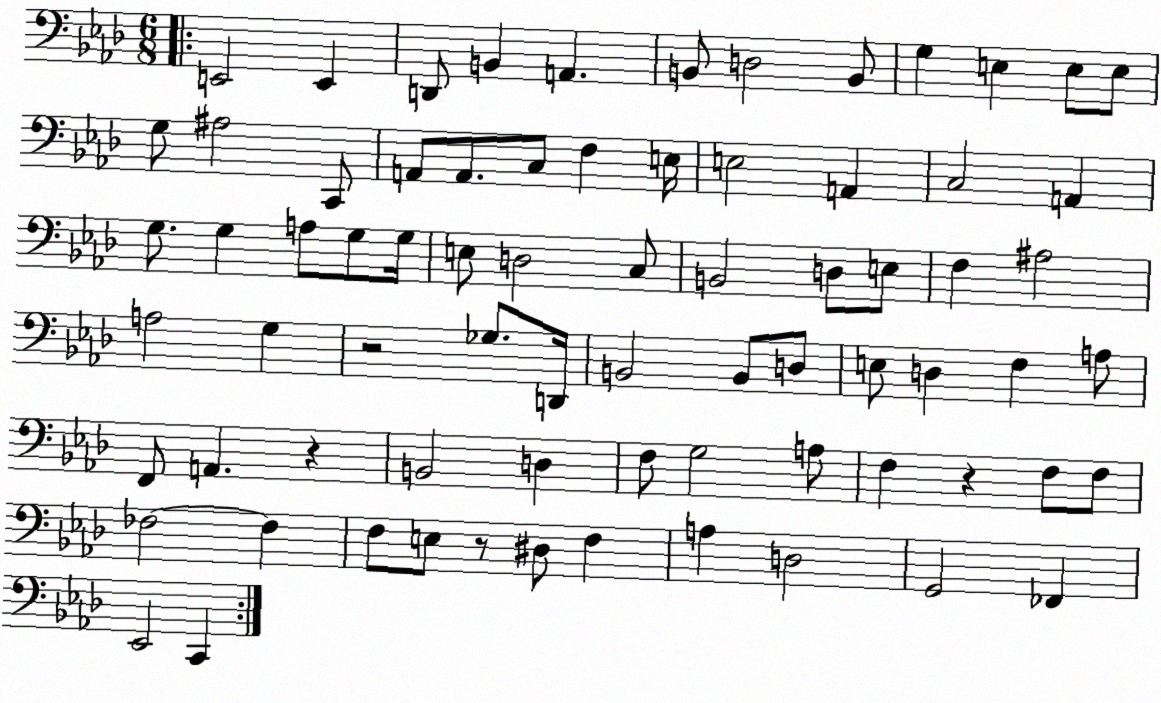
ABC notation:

X:1
T:
M:6/8
L:1/8
K:Ab clef=bass
|: =E,,4 =E,,2 | =D,, =B,,2 =A,,3 | =B,, =D,4 =B,, | G,2 =E,2 =E, =E, |
G, ^A,4 C,, | =A,, =A,,3/2 C, F,2 =E,/2 | =E,4 =A,,2 | C,4 =A,,2 |
G,3/2 G,2 =A, G, G,/2 | =E, =D,4 C, | =B,,4 =D, =E, | F,2 ^A,4 |
=A,4 G,2 | z4 _G,3/2 =D,,/2 | =B,,4 =B,, =D, | =E, =D,2 F,2 =A, |
F,, =A,,3 z2 | =B,,4 =D,2 | F, G,4 =A, | F,2 z2 F, F, |
_F,4- _F,2 | F, =E, z ^D, F,2 | =A,2 =D,4 | G,,4 _F,,2 |
E,,4 C,,2 :|